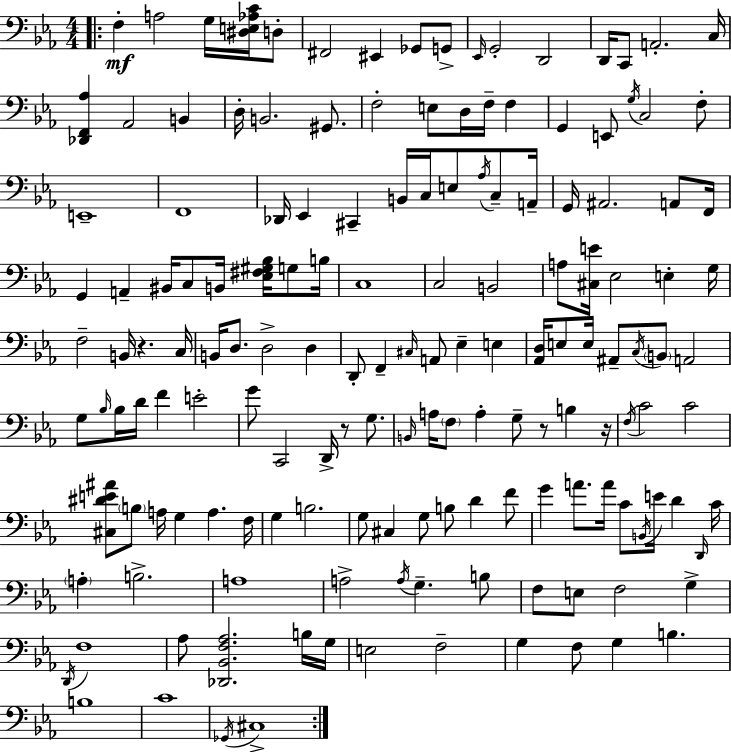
{
  \clef bass
  \numericTimeSignature
  \time 4/4
  \key ees \major
  \repeat volta 2 { \bar ".|:" f4-.\mf a2 g16 <dis e aes c'>16 d8-. | fis,2 eis,4 ges,8 g,8-> | \grace { ees,16 } g,2-. d,2 | d,16 c,8 a,2.-. c16 | \break <des, f, aes>4 aes,2 b,4 | d16-. b,2. gis,8. | f2-. e8 d16 f16-- f4 | g,4 e,8 \acciaccatura { g16 } c2 f8-. | \break e,1-- | f,1 | des,16 ees,4 cis,4-- b,16 c16 e8 \acciaccatura { aes16 } c8-- a,16-- | g,16 ais,2. a,8 f,16 | \break g,4 a,4-- bis,16 c8 b,16 <ees fis gis bes>16 g8 b16 | c1 | c2 b,2 | a8 <cis e'>16 ees2 e4-. g16 | \break f2-- b,16 r4. c16 | b,16 d8. d2-> d4 | d,8-. f,4-- \grace { cis16 } a,8 ees4-- e4 | <aes, d>16 e8 e16 ais,8-- \acciaccatura { c16 } \parenthesize b,8 a,2 | \break g8 \grace { bes16 } bes16 d'16 f'4 e'2-. | g'8 c,2 d,16-> r8 g8. | \grace { b,16 } a16 \parenthesize f8 a4-. g8-- r8 b4 r16 | \acciaccatura { f16 } c'2 c'2 | \break <cis dis' e' ais'>8 \parenthesize b8 a16 g4 a4. f16 | g4 b2. | g8 cis4 g8 b8 d'4 f'8 | g'4 a'8. a'16 c'8 \acciaccatura { b,16 } e'16 d'4 \grace { d,16 } c'16 | \break \parenthesize a4-. b2.-> | a1 | a2-> \acciaccatura { a16 } g4.-- b8 | f8 e8 f2 g4-> | \break \acciaccatura { d,16 } f1 | aes8 <des, bes, f aes>2. b16 g16 | e2 f2-- | g4 f8 g4 b4. | \break b1 | c'1 | \acciaccatura { ges,16 } cis1-> | }
}